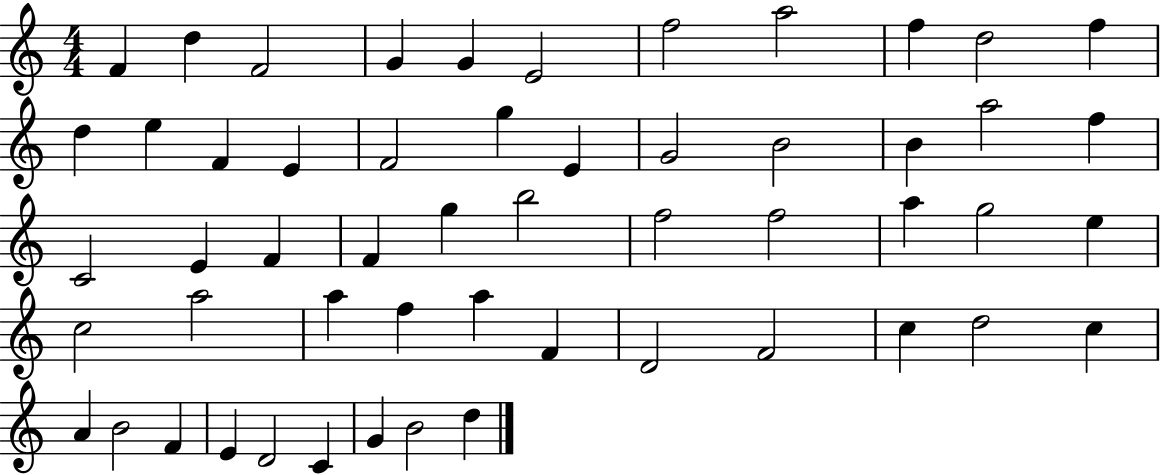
{
  \clef treble
  \numericTimeSignature
  \time 4/4
  \key c \major
  f'4 d''4 f'2 | g'4 g'4 e'2 | f''2 a''2 | f''4 d''2 f''4 | \break d''4 e''4 f'4 e'4 | f'2 g''4 e'4 | g'2 b'2 | b'4 a''2 f''4 | \break c'2 e'4 f'4 | f'4 g''4 b''2 | f''2 f''2 | a''4 g''2 e''4 | \break c''2 a''2 | a''4 f''4 a''4 f'4 | d'2 f'2 | c''4 d''2 c''4 | \break a'4 b'2 f'4 | e'4 d'2 c'4 | g'4 b'2 d''4 | \bar "|."
}